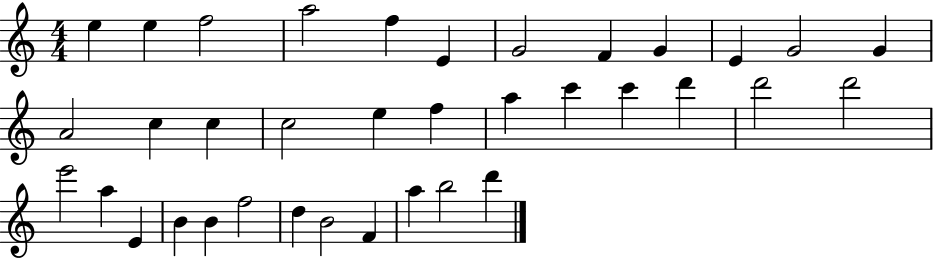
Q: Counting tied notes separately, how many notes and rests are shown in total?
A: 36